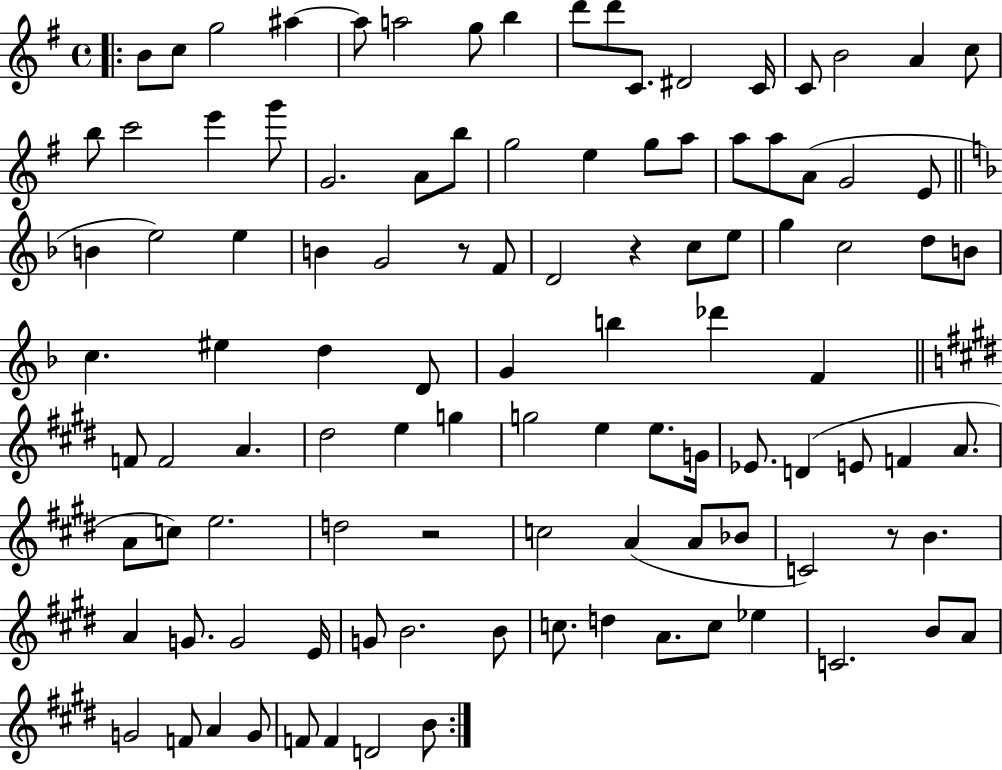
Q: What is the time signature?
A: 4/4